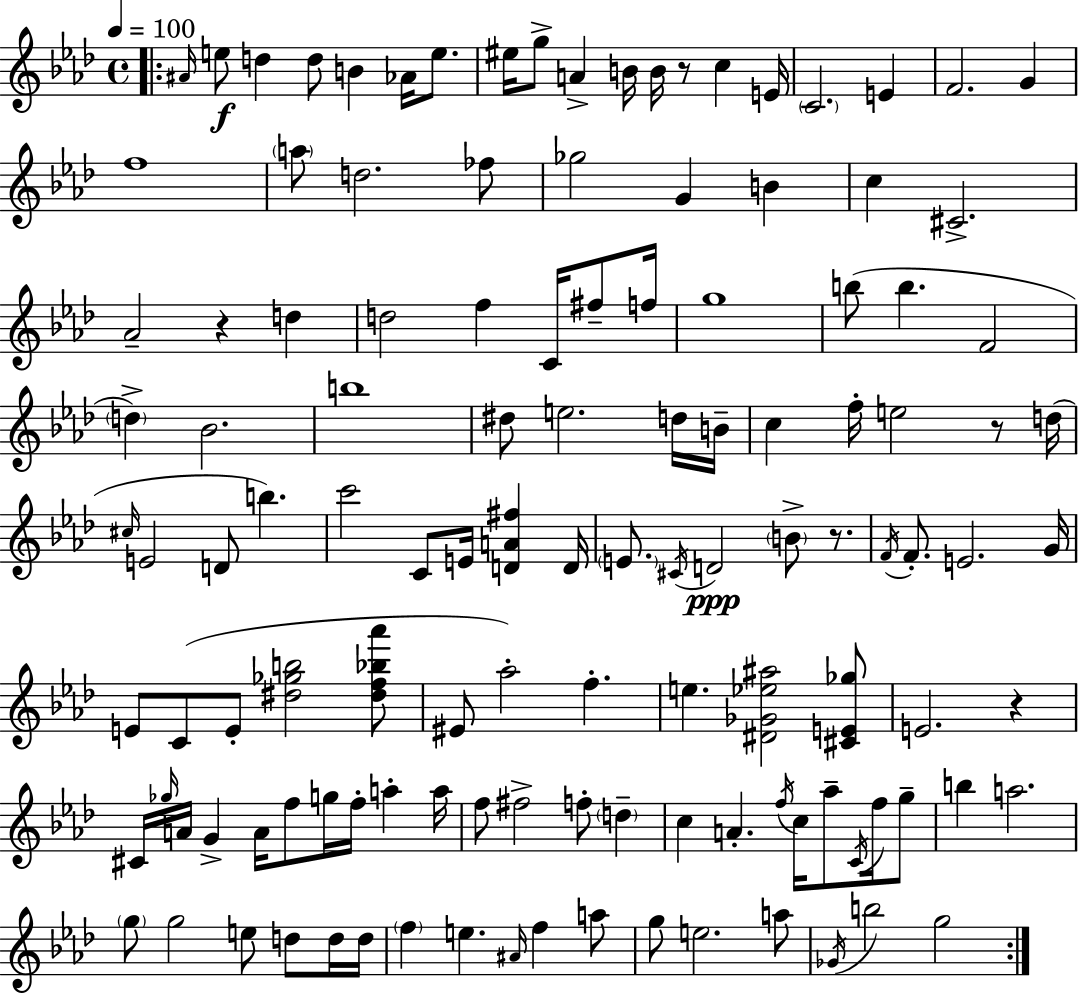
X:1
T:
M:C
L:1/8
Q:1/4=100
K:Ab
|: {^A/2} !f!=e =d2 =d =B2 _A/2 =e3/2 | ^e/2 !accent!g !accent!=A2 =B/2 =B/2 z c2 =E/2 | C6 =E2 | F6 G2 |
f8 | =a =d6 _f | _g4 =G2 =B2 | c2 !accent!^C6 |
!tenuto!A4 z2 =d2 | =d4 f2 C/2 !tenuto!^f =f/2 | g8 | (=b =b3 F4 |
!accent!=d2) B6 | =b8 | ^d =e6 =d/2 !tenuto!=B/2 | c2 .f/2 =e4 z (=d/2 |
{^c/2} =E4 =D =b3) | c'4 C =E/2 [=D=A^f]2 =D/2 | =E3/2 {/^C/2} !ppp!=D4 !accent!=B z3/2 | {/F/2} .F3/2 =E6 G/2 |
=E (C .=E [^d_g=b]4 [^df_ba'] | ^E .a4) .f3 | =e3 [^D_G_e^a]4 [^C=E_g] | =E6 z2 |
^C/2 {_g/2} =A/2 !accent!=G2 =A/2 f =g/2 .f/2 .=a2 =a/2 | f !accent!^f4 .=f !tenuto!=d2 | c2 .=A3 {/f/2} c/2 !tenuto!_a {/C/2} f/2 !tenuto!g | =b2 =a6 |
g g4 =e =d =d/2 =d/2 | f2 =e3 {^A/2} f2 =a | g =e6 =a | {/_G/2} =b4 =g4 :|